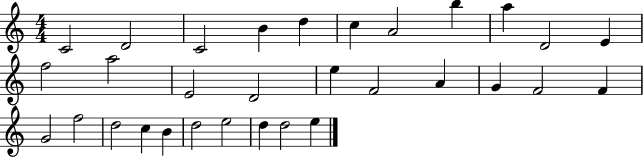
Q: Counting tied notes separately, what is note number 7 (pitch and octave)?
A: A4